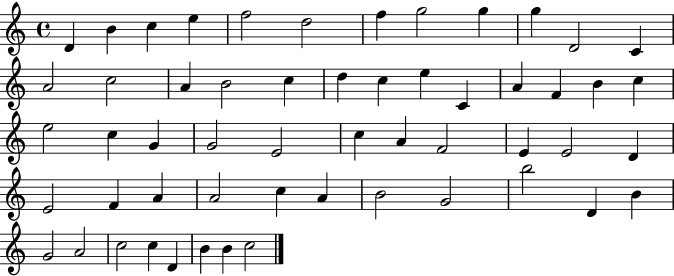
X:1
T:
M:C
L:1/8
K:C
D2 B2 c2 e2 | f4 d4 | f2 g4 g2 | g2 D4 C2 |
A4 c4 | A2 B4 c2 | d2 c2 e2 C2 | A2 F2 B2 c2 |
e4 c2 G2 | G4 E4 | c2 A2 F4 | E2 E4 D2 |
E4 F2 A2 | A4 c2 A2 | B4 G4 | b4 D2 B2 |
G4 A4 | c4 c2 D2 | B2 B2 c4 |]